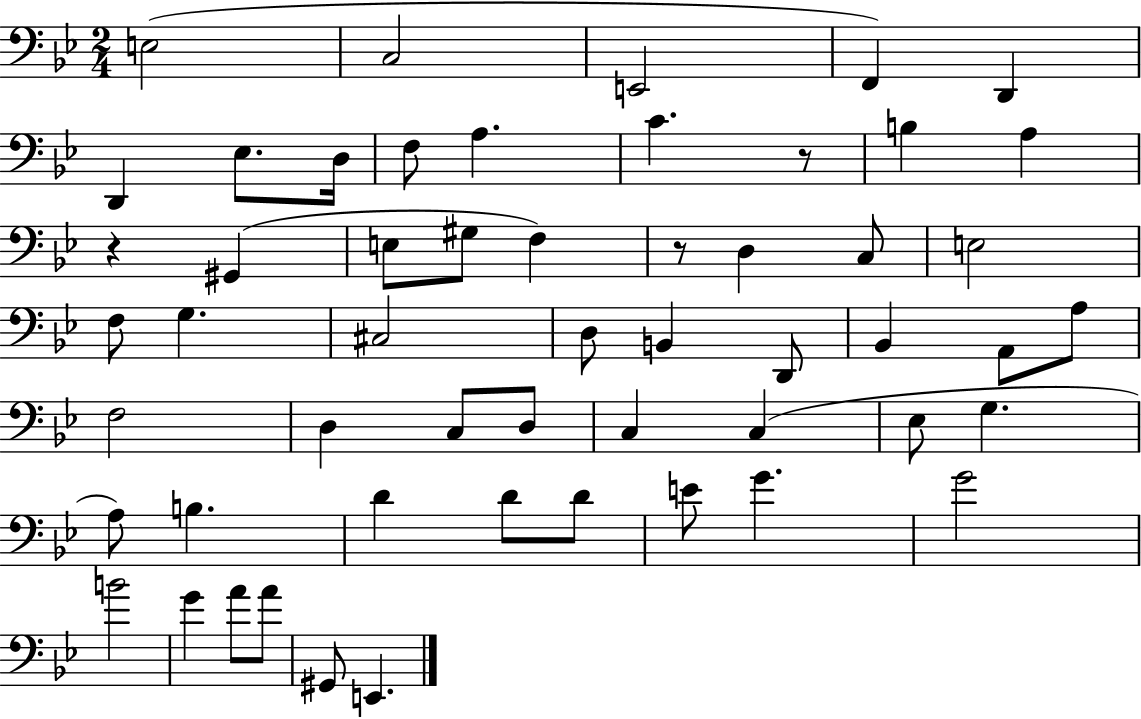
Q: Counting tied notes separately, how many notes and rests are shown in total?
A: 54